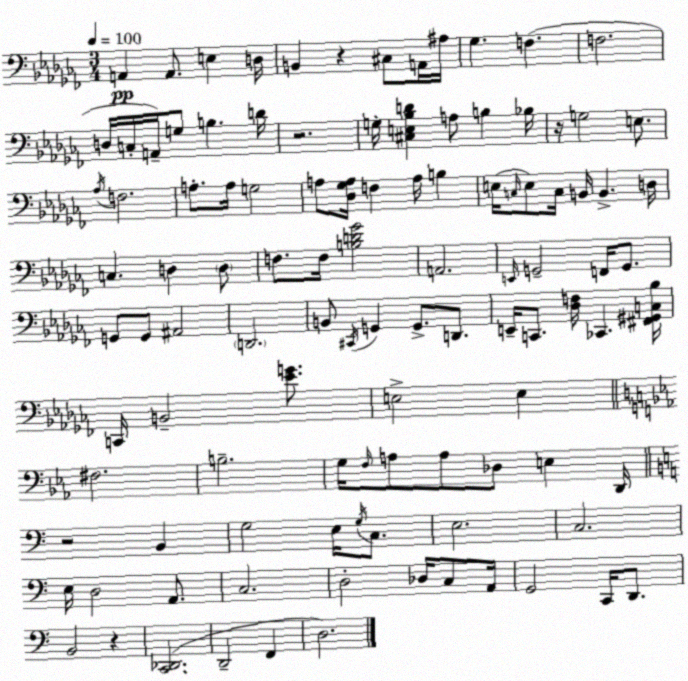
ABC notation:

X:1
T:
M:3/4
L:1/8
Q:1/4=100
K:Abm clef=bass
!pp!=A,,2 =A,,3/2 =E,2 =D,/2 | =B,,2 z2 ^C, =A,,/2 ^A,/2 | G,3 (=F,3 | =F,6 |
=D,/2 .=C,/2 !tenuto!=A,,/2) =G, =B,3 =D/2 | z6 | .=G,/2 [^C,=E,B,=D]2 =A, =B,2 _B,/2 | z/2 =G,4 =E,3/2 |
{/A,/2} =F,6 | .=A,3/2 =A,/2 =G,4 | =A, [D,G,=A,]/2 =F,2 =A,/2 =B,2 | (=E,/2 {=C,/2} =E,) =C,/2 =B,,/2 !accent!=B,,3 =D,/2 |
=C,3 =D,2 =D, | =F,3/2 =F,/2 [=B,=DG]4 | =A,,6 | {=E,,/2} !tenuto!=G,,4 =F,,/2 =G,,3/2 |
=G,, =G,, ^A,,4 | =D,,6 | =B,, {/^C,,/2} =G,,2 !accent!=G,,3/2 =D,,3/2 | !tenuto!=E,,/2 =C,,3/2 [D,=F,]/2 _C,,3 [^F,,^G,,=C,B,]/2 |
=C,,/2 !tenuto!=B,,4 [E=G]3/2 | !accent!=E,4 =E,2 ||
K:Eb clef=bass
^F,6 | !tenuto!=B,6 | G,/2 {F,/2} =A, =A, _D, =E,2 =D,,/2 ||
K:Am clef=bass
z4 B,,2 | G,4 E,/2 {/G,/2} C,3/2 | E,6 | C,6 |
E,/2 D,4 A,,3/2 | C,6 | .D,4 _D,/2 C, A,,/2 | G,,4 C,,/2 D,,3/2 |
B,,4 z2 | ([C,,_D,,]6 | !tenuto!D,,4 F,,2 | D,6) |]